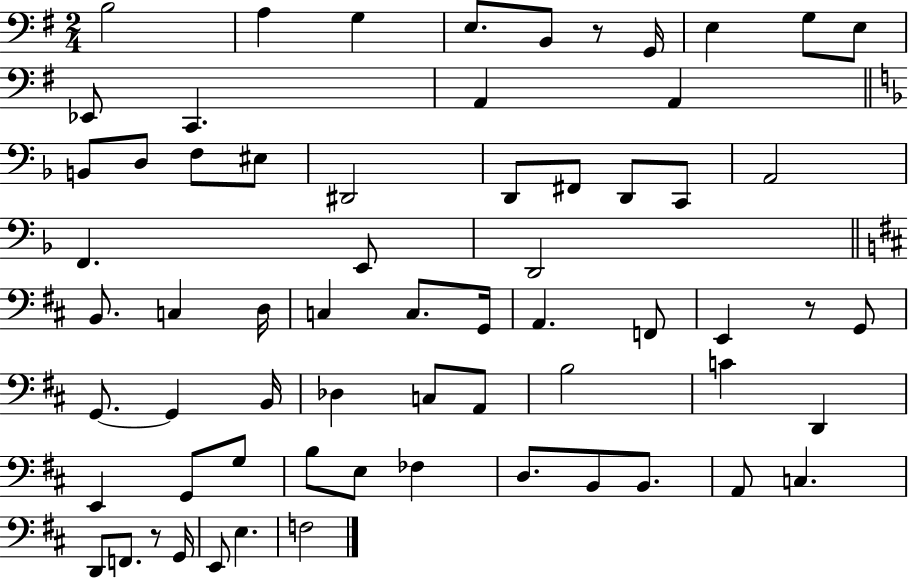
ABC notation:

X:1
T:
M:2/4
L:1/8
K:G clef=bass
B,4 | A,2 G,2 | E,3/2 B,, z G,,/2 | E,2 G, E, |
_E,, C,,3 | A,,2 A,,2 ||
K:F clef=bass
=B,, D, F, ^E, | ^D,,4 | D,, ^F,, D,, C,, | A,,4 |
F,,3 E,, | D,,4 ||
K:D clef=bass
B,,3/2 =C,2 D,/2 | =C,2 =C,3/2 G,,/2 | A,,3 =F,, | E,,2 z G,, |
G,,3/2- G,,2 B,,/2 | _D,2 =C, A,, | B,4 | =C2 D,,2 |
E,,2 G,, G, | B, E, _F,2 | D,3/2 B,, B,,3/2 | A,, =C,3 |
D,, =F,,3/2 z G,,/2 | E,, E,3 | =F,4 |]